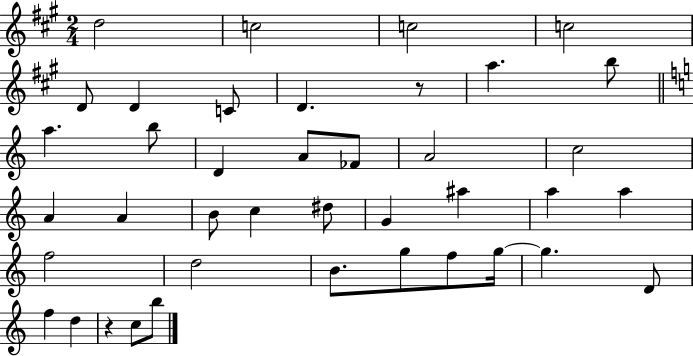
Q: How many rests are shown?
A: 2